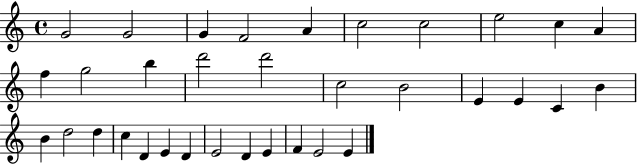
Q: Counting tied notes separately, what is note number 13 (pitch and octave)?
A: B5